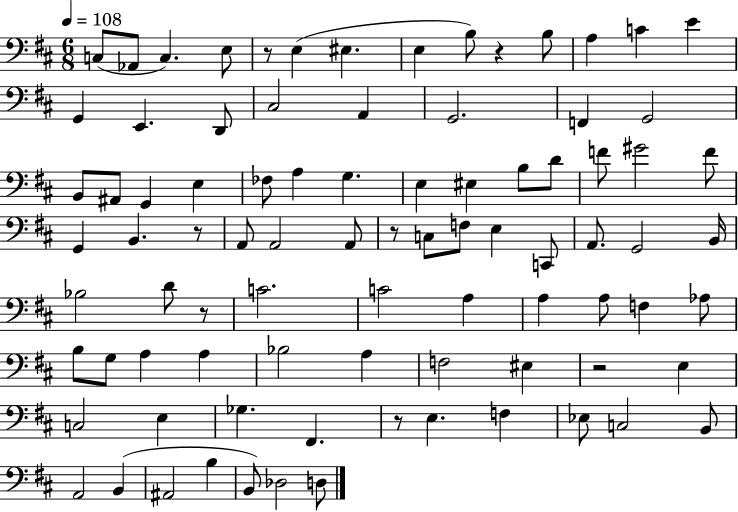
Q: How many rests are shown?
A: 7